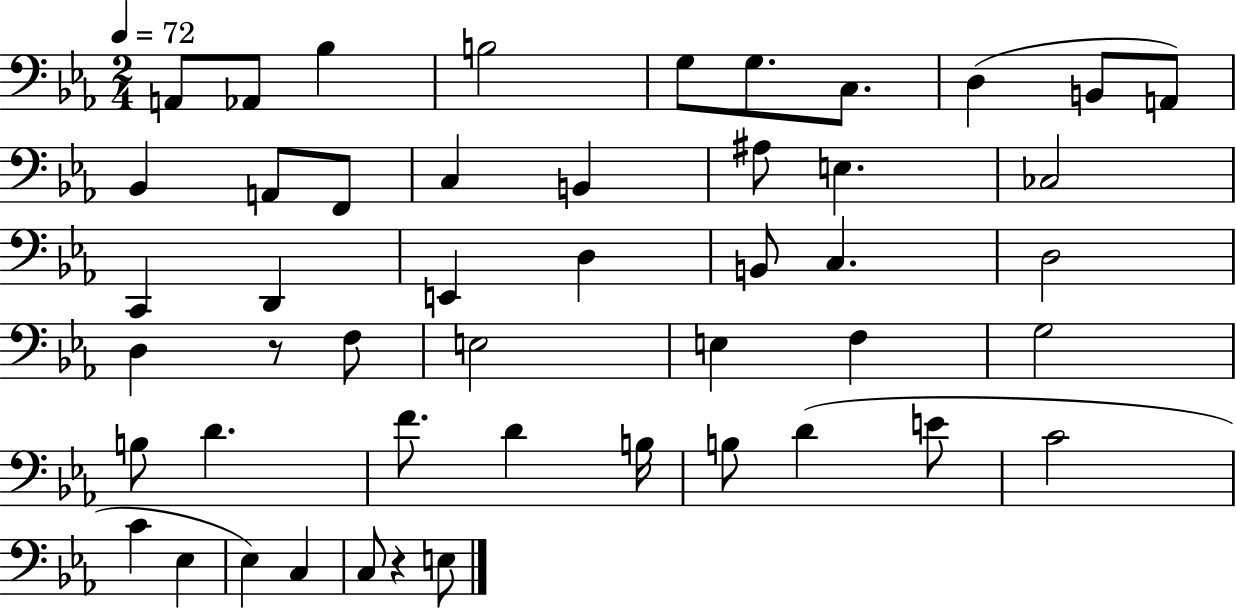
A2/e Ab2/e Bb3/q B3/h G3/e G3/e. C3/e. D3/q B2/e A2/e Bb2/q A2/e F2/e C3/q B2/q A#3/e E3/q. Cb3/h C2/q D2/q E2/q D3/q B2/e C3/q. D3/h D3/q R/e F3/e E3/h E3/q F3/q G3/h B3/e D4/q. F4/e. D4/q B3/s B3/e D4/q E4/e C4/h C4/q Eb3/q Eb3/q C3/q C3/e R/q E3/e